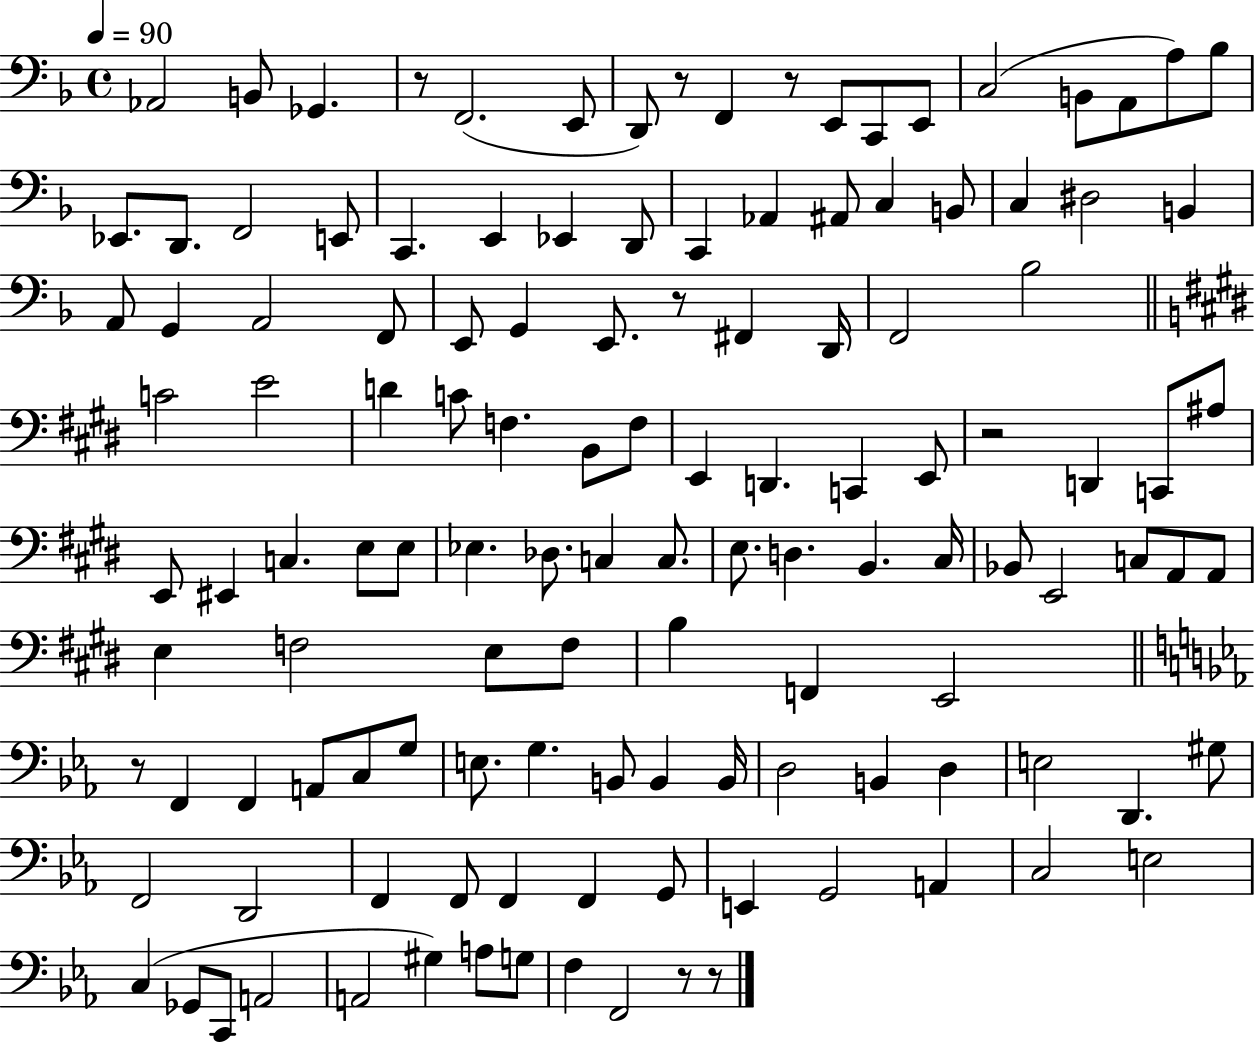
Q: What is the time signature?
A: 4/4